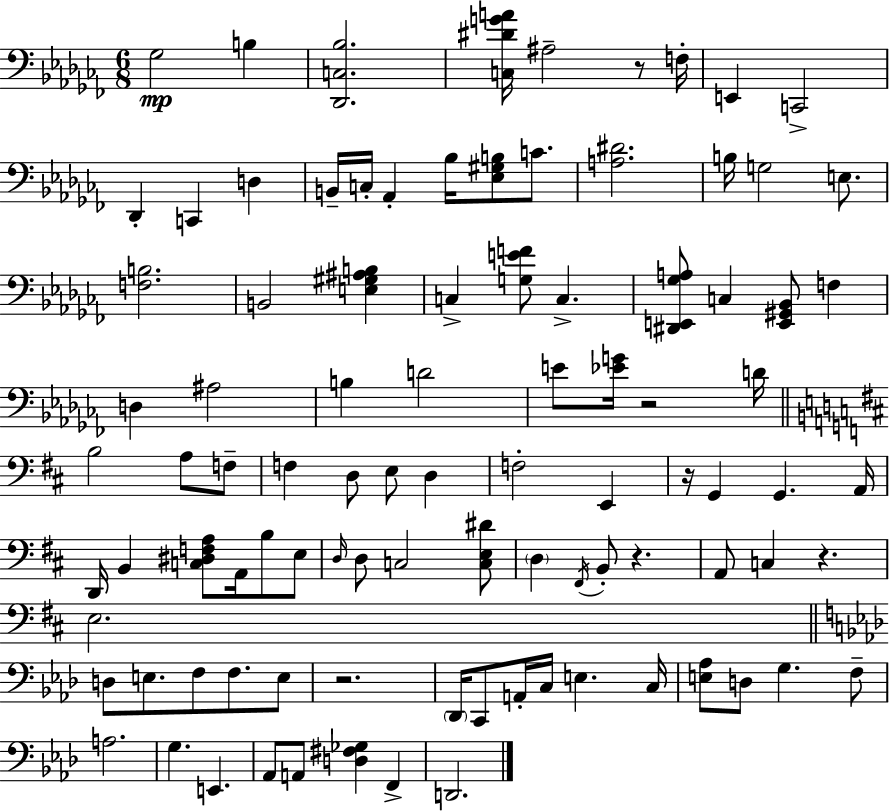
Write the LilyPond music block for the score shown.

{
  \clef bass
  \numericTimeSignature
  \time 6/8
  \key aes \minor
  ges2\mp b4 | <des, c bes>2. | <c dis' g' a'>16 ais2-- r8 f16-. | e,4 c,2-> | \break des,4-. c,4 d4 | b,16-- c16-. aes,4-. bes16 <ees gis b>8 c'8. | <a dis'>2. | b16 g2 e8. | \break <f b>2. | b,2 <e gis ais b>4 | c4-> <g e' f'>8 c4.-> | <dis, e, ges a>8 c4 <e, gis, bes,>8 f4 | \break d4 ais2 | b4 d'2 | e'8 <ees' g'>16 r2 d'16 | \bar "||" \break \key b \minor b2 a8 f8-- | f4 d8 e8 d4 | f2-. e,4 | r16 g,4 g,4. a,16 | \break d,16 b,4 <c dis f a>8 a,16 b8 e8 | \grace { d16 } d8 c2 <c e dis'>8 | \parenthesize d4 \acciaccatura { fis,16 } b,8-. r4. | a,8 c4 r4. | \break e2. | \bar "||" \break \key aes \major d8 e8. f8 f8. e8 | r2. | \parenthesize des,16 c,8 a,16-. c16 e4. c16 | <e aes>8 d8 g4. f8-- | \break a2. | g4. e,4. | aes,8 a,8 <d fis ges>4 f,4-> | d,2. | \break \bar "|."
}